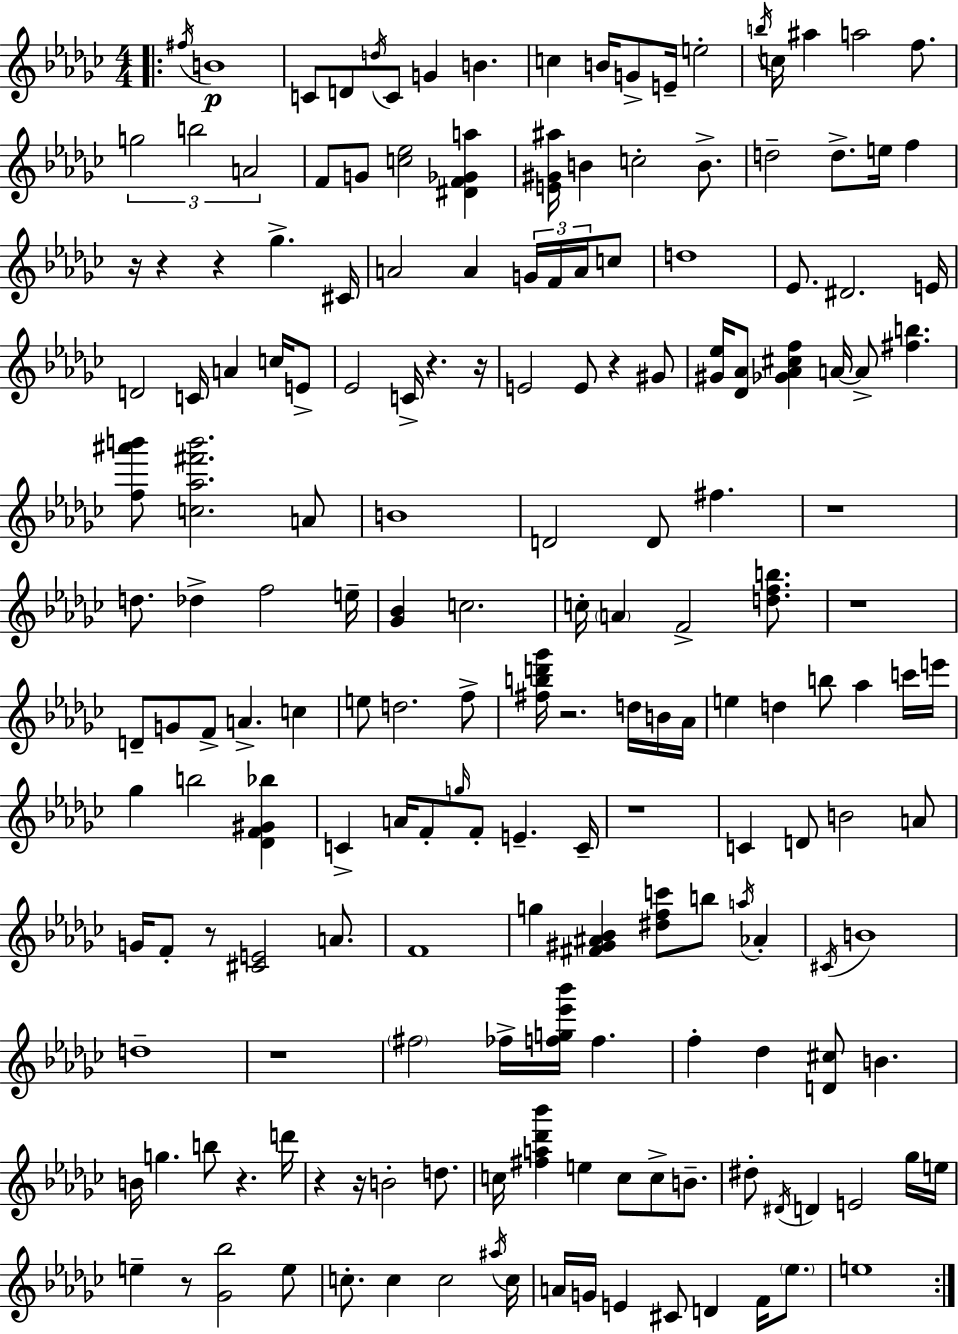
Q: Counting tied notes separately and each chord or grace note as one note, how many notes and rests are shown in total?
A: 182